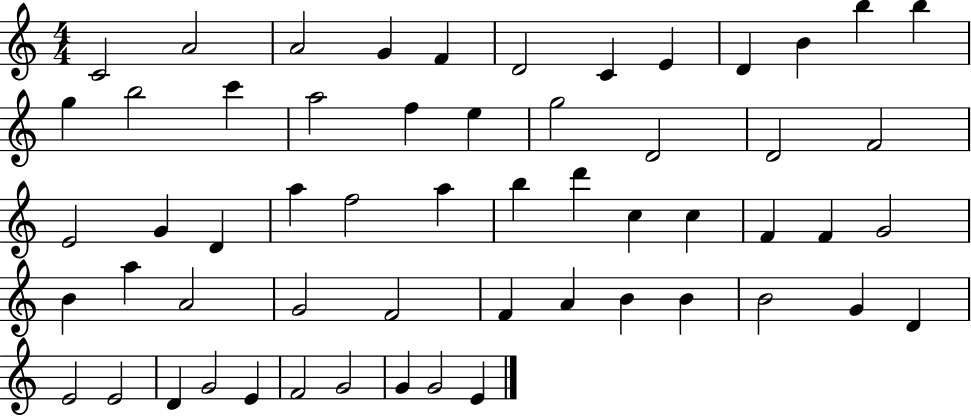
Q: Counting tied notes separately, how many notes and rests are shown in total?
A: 57